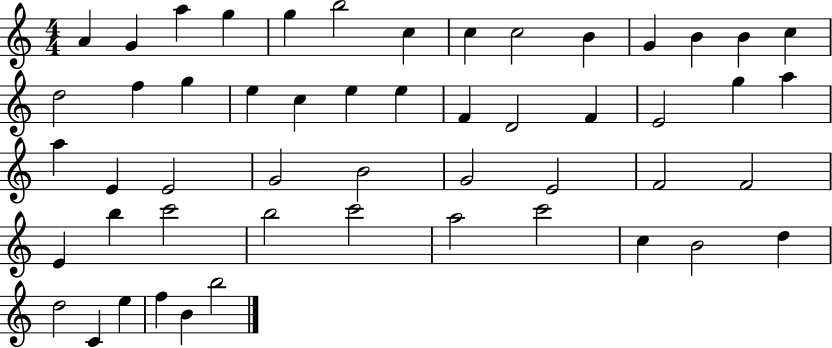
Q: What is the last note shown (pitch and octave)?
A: B5